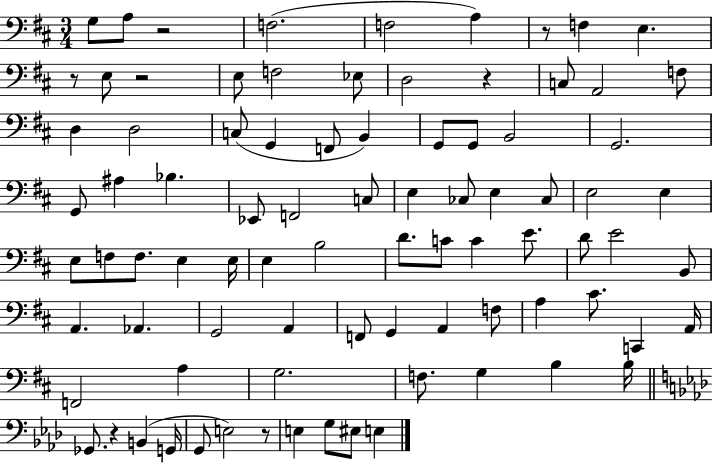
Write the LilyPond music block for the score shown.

{
  \clef bass
  \numericTimeSignature
  \time 3/4
  \key d \major
  g8 a8 r2 | f2.( | f2 a4) | r8 f4 e4. | \break r8 e8 r2 | e8 f2 ees8 | d2 r4 | c8 a,2 f8 | \break d4 d2 | c8( g,4 f,8 b,4) | g,8 g,8 b,2 | g,2. | \break g,8 ais4 bes4. | ees,8 f,2 c8 | e4 ces8 e4 ces8 | e2 e4 | \break e8 f8 f8. e4 e16 | e4 b2 | d'8. c'8 c'4 e'8. | d'8 e'2 b,8 | \break a,4. aes,4. | g,2 a,4 | f,8 g,4 a,4 f8 | a4 cis'8. c,4 a,16 | \break f,2 a4 | g2. | f8. g4 b4 b16 | \bar "||" \break \key aes \major ges,8. r4 b,4( g,16 | g,8 e2) r8 | e4 g8 eis8 e4 | \bar "|."
}